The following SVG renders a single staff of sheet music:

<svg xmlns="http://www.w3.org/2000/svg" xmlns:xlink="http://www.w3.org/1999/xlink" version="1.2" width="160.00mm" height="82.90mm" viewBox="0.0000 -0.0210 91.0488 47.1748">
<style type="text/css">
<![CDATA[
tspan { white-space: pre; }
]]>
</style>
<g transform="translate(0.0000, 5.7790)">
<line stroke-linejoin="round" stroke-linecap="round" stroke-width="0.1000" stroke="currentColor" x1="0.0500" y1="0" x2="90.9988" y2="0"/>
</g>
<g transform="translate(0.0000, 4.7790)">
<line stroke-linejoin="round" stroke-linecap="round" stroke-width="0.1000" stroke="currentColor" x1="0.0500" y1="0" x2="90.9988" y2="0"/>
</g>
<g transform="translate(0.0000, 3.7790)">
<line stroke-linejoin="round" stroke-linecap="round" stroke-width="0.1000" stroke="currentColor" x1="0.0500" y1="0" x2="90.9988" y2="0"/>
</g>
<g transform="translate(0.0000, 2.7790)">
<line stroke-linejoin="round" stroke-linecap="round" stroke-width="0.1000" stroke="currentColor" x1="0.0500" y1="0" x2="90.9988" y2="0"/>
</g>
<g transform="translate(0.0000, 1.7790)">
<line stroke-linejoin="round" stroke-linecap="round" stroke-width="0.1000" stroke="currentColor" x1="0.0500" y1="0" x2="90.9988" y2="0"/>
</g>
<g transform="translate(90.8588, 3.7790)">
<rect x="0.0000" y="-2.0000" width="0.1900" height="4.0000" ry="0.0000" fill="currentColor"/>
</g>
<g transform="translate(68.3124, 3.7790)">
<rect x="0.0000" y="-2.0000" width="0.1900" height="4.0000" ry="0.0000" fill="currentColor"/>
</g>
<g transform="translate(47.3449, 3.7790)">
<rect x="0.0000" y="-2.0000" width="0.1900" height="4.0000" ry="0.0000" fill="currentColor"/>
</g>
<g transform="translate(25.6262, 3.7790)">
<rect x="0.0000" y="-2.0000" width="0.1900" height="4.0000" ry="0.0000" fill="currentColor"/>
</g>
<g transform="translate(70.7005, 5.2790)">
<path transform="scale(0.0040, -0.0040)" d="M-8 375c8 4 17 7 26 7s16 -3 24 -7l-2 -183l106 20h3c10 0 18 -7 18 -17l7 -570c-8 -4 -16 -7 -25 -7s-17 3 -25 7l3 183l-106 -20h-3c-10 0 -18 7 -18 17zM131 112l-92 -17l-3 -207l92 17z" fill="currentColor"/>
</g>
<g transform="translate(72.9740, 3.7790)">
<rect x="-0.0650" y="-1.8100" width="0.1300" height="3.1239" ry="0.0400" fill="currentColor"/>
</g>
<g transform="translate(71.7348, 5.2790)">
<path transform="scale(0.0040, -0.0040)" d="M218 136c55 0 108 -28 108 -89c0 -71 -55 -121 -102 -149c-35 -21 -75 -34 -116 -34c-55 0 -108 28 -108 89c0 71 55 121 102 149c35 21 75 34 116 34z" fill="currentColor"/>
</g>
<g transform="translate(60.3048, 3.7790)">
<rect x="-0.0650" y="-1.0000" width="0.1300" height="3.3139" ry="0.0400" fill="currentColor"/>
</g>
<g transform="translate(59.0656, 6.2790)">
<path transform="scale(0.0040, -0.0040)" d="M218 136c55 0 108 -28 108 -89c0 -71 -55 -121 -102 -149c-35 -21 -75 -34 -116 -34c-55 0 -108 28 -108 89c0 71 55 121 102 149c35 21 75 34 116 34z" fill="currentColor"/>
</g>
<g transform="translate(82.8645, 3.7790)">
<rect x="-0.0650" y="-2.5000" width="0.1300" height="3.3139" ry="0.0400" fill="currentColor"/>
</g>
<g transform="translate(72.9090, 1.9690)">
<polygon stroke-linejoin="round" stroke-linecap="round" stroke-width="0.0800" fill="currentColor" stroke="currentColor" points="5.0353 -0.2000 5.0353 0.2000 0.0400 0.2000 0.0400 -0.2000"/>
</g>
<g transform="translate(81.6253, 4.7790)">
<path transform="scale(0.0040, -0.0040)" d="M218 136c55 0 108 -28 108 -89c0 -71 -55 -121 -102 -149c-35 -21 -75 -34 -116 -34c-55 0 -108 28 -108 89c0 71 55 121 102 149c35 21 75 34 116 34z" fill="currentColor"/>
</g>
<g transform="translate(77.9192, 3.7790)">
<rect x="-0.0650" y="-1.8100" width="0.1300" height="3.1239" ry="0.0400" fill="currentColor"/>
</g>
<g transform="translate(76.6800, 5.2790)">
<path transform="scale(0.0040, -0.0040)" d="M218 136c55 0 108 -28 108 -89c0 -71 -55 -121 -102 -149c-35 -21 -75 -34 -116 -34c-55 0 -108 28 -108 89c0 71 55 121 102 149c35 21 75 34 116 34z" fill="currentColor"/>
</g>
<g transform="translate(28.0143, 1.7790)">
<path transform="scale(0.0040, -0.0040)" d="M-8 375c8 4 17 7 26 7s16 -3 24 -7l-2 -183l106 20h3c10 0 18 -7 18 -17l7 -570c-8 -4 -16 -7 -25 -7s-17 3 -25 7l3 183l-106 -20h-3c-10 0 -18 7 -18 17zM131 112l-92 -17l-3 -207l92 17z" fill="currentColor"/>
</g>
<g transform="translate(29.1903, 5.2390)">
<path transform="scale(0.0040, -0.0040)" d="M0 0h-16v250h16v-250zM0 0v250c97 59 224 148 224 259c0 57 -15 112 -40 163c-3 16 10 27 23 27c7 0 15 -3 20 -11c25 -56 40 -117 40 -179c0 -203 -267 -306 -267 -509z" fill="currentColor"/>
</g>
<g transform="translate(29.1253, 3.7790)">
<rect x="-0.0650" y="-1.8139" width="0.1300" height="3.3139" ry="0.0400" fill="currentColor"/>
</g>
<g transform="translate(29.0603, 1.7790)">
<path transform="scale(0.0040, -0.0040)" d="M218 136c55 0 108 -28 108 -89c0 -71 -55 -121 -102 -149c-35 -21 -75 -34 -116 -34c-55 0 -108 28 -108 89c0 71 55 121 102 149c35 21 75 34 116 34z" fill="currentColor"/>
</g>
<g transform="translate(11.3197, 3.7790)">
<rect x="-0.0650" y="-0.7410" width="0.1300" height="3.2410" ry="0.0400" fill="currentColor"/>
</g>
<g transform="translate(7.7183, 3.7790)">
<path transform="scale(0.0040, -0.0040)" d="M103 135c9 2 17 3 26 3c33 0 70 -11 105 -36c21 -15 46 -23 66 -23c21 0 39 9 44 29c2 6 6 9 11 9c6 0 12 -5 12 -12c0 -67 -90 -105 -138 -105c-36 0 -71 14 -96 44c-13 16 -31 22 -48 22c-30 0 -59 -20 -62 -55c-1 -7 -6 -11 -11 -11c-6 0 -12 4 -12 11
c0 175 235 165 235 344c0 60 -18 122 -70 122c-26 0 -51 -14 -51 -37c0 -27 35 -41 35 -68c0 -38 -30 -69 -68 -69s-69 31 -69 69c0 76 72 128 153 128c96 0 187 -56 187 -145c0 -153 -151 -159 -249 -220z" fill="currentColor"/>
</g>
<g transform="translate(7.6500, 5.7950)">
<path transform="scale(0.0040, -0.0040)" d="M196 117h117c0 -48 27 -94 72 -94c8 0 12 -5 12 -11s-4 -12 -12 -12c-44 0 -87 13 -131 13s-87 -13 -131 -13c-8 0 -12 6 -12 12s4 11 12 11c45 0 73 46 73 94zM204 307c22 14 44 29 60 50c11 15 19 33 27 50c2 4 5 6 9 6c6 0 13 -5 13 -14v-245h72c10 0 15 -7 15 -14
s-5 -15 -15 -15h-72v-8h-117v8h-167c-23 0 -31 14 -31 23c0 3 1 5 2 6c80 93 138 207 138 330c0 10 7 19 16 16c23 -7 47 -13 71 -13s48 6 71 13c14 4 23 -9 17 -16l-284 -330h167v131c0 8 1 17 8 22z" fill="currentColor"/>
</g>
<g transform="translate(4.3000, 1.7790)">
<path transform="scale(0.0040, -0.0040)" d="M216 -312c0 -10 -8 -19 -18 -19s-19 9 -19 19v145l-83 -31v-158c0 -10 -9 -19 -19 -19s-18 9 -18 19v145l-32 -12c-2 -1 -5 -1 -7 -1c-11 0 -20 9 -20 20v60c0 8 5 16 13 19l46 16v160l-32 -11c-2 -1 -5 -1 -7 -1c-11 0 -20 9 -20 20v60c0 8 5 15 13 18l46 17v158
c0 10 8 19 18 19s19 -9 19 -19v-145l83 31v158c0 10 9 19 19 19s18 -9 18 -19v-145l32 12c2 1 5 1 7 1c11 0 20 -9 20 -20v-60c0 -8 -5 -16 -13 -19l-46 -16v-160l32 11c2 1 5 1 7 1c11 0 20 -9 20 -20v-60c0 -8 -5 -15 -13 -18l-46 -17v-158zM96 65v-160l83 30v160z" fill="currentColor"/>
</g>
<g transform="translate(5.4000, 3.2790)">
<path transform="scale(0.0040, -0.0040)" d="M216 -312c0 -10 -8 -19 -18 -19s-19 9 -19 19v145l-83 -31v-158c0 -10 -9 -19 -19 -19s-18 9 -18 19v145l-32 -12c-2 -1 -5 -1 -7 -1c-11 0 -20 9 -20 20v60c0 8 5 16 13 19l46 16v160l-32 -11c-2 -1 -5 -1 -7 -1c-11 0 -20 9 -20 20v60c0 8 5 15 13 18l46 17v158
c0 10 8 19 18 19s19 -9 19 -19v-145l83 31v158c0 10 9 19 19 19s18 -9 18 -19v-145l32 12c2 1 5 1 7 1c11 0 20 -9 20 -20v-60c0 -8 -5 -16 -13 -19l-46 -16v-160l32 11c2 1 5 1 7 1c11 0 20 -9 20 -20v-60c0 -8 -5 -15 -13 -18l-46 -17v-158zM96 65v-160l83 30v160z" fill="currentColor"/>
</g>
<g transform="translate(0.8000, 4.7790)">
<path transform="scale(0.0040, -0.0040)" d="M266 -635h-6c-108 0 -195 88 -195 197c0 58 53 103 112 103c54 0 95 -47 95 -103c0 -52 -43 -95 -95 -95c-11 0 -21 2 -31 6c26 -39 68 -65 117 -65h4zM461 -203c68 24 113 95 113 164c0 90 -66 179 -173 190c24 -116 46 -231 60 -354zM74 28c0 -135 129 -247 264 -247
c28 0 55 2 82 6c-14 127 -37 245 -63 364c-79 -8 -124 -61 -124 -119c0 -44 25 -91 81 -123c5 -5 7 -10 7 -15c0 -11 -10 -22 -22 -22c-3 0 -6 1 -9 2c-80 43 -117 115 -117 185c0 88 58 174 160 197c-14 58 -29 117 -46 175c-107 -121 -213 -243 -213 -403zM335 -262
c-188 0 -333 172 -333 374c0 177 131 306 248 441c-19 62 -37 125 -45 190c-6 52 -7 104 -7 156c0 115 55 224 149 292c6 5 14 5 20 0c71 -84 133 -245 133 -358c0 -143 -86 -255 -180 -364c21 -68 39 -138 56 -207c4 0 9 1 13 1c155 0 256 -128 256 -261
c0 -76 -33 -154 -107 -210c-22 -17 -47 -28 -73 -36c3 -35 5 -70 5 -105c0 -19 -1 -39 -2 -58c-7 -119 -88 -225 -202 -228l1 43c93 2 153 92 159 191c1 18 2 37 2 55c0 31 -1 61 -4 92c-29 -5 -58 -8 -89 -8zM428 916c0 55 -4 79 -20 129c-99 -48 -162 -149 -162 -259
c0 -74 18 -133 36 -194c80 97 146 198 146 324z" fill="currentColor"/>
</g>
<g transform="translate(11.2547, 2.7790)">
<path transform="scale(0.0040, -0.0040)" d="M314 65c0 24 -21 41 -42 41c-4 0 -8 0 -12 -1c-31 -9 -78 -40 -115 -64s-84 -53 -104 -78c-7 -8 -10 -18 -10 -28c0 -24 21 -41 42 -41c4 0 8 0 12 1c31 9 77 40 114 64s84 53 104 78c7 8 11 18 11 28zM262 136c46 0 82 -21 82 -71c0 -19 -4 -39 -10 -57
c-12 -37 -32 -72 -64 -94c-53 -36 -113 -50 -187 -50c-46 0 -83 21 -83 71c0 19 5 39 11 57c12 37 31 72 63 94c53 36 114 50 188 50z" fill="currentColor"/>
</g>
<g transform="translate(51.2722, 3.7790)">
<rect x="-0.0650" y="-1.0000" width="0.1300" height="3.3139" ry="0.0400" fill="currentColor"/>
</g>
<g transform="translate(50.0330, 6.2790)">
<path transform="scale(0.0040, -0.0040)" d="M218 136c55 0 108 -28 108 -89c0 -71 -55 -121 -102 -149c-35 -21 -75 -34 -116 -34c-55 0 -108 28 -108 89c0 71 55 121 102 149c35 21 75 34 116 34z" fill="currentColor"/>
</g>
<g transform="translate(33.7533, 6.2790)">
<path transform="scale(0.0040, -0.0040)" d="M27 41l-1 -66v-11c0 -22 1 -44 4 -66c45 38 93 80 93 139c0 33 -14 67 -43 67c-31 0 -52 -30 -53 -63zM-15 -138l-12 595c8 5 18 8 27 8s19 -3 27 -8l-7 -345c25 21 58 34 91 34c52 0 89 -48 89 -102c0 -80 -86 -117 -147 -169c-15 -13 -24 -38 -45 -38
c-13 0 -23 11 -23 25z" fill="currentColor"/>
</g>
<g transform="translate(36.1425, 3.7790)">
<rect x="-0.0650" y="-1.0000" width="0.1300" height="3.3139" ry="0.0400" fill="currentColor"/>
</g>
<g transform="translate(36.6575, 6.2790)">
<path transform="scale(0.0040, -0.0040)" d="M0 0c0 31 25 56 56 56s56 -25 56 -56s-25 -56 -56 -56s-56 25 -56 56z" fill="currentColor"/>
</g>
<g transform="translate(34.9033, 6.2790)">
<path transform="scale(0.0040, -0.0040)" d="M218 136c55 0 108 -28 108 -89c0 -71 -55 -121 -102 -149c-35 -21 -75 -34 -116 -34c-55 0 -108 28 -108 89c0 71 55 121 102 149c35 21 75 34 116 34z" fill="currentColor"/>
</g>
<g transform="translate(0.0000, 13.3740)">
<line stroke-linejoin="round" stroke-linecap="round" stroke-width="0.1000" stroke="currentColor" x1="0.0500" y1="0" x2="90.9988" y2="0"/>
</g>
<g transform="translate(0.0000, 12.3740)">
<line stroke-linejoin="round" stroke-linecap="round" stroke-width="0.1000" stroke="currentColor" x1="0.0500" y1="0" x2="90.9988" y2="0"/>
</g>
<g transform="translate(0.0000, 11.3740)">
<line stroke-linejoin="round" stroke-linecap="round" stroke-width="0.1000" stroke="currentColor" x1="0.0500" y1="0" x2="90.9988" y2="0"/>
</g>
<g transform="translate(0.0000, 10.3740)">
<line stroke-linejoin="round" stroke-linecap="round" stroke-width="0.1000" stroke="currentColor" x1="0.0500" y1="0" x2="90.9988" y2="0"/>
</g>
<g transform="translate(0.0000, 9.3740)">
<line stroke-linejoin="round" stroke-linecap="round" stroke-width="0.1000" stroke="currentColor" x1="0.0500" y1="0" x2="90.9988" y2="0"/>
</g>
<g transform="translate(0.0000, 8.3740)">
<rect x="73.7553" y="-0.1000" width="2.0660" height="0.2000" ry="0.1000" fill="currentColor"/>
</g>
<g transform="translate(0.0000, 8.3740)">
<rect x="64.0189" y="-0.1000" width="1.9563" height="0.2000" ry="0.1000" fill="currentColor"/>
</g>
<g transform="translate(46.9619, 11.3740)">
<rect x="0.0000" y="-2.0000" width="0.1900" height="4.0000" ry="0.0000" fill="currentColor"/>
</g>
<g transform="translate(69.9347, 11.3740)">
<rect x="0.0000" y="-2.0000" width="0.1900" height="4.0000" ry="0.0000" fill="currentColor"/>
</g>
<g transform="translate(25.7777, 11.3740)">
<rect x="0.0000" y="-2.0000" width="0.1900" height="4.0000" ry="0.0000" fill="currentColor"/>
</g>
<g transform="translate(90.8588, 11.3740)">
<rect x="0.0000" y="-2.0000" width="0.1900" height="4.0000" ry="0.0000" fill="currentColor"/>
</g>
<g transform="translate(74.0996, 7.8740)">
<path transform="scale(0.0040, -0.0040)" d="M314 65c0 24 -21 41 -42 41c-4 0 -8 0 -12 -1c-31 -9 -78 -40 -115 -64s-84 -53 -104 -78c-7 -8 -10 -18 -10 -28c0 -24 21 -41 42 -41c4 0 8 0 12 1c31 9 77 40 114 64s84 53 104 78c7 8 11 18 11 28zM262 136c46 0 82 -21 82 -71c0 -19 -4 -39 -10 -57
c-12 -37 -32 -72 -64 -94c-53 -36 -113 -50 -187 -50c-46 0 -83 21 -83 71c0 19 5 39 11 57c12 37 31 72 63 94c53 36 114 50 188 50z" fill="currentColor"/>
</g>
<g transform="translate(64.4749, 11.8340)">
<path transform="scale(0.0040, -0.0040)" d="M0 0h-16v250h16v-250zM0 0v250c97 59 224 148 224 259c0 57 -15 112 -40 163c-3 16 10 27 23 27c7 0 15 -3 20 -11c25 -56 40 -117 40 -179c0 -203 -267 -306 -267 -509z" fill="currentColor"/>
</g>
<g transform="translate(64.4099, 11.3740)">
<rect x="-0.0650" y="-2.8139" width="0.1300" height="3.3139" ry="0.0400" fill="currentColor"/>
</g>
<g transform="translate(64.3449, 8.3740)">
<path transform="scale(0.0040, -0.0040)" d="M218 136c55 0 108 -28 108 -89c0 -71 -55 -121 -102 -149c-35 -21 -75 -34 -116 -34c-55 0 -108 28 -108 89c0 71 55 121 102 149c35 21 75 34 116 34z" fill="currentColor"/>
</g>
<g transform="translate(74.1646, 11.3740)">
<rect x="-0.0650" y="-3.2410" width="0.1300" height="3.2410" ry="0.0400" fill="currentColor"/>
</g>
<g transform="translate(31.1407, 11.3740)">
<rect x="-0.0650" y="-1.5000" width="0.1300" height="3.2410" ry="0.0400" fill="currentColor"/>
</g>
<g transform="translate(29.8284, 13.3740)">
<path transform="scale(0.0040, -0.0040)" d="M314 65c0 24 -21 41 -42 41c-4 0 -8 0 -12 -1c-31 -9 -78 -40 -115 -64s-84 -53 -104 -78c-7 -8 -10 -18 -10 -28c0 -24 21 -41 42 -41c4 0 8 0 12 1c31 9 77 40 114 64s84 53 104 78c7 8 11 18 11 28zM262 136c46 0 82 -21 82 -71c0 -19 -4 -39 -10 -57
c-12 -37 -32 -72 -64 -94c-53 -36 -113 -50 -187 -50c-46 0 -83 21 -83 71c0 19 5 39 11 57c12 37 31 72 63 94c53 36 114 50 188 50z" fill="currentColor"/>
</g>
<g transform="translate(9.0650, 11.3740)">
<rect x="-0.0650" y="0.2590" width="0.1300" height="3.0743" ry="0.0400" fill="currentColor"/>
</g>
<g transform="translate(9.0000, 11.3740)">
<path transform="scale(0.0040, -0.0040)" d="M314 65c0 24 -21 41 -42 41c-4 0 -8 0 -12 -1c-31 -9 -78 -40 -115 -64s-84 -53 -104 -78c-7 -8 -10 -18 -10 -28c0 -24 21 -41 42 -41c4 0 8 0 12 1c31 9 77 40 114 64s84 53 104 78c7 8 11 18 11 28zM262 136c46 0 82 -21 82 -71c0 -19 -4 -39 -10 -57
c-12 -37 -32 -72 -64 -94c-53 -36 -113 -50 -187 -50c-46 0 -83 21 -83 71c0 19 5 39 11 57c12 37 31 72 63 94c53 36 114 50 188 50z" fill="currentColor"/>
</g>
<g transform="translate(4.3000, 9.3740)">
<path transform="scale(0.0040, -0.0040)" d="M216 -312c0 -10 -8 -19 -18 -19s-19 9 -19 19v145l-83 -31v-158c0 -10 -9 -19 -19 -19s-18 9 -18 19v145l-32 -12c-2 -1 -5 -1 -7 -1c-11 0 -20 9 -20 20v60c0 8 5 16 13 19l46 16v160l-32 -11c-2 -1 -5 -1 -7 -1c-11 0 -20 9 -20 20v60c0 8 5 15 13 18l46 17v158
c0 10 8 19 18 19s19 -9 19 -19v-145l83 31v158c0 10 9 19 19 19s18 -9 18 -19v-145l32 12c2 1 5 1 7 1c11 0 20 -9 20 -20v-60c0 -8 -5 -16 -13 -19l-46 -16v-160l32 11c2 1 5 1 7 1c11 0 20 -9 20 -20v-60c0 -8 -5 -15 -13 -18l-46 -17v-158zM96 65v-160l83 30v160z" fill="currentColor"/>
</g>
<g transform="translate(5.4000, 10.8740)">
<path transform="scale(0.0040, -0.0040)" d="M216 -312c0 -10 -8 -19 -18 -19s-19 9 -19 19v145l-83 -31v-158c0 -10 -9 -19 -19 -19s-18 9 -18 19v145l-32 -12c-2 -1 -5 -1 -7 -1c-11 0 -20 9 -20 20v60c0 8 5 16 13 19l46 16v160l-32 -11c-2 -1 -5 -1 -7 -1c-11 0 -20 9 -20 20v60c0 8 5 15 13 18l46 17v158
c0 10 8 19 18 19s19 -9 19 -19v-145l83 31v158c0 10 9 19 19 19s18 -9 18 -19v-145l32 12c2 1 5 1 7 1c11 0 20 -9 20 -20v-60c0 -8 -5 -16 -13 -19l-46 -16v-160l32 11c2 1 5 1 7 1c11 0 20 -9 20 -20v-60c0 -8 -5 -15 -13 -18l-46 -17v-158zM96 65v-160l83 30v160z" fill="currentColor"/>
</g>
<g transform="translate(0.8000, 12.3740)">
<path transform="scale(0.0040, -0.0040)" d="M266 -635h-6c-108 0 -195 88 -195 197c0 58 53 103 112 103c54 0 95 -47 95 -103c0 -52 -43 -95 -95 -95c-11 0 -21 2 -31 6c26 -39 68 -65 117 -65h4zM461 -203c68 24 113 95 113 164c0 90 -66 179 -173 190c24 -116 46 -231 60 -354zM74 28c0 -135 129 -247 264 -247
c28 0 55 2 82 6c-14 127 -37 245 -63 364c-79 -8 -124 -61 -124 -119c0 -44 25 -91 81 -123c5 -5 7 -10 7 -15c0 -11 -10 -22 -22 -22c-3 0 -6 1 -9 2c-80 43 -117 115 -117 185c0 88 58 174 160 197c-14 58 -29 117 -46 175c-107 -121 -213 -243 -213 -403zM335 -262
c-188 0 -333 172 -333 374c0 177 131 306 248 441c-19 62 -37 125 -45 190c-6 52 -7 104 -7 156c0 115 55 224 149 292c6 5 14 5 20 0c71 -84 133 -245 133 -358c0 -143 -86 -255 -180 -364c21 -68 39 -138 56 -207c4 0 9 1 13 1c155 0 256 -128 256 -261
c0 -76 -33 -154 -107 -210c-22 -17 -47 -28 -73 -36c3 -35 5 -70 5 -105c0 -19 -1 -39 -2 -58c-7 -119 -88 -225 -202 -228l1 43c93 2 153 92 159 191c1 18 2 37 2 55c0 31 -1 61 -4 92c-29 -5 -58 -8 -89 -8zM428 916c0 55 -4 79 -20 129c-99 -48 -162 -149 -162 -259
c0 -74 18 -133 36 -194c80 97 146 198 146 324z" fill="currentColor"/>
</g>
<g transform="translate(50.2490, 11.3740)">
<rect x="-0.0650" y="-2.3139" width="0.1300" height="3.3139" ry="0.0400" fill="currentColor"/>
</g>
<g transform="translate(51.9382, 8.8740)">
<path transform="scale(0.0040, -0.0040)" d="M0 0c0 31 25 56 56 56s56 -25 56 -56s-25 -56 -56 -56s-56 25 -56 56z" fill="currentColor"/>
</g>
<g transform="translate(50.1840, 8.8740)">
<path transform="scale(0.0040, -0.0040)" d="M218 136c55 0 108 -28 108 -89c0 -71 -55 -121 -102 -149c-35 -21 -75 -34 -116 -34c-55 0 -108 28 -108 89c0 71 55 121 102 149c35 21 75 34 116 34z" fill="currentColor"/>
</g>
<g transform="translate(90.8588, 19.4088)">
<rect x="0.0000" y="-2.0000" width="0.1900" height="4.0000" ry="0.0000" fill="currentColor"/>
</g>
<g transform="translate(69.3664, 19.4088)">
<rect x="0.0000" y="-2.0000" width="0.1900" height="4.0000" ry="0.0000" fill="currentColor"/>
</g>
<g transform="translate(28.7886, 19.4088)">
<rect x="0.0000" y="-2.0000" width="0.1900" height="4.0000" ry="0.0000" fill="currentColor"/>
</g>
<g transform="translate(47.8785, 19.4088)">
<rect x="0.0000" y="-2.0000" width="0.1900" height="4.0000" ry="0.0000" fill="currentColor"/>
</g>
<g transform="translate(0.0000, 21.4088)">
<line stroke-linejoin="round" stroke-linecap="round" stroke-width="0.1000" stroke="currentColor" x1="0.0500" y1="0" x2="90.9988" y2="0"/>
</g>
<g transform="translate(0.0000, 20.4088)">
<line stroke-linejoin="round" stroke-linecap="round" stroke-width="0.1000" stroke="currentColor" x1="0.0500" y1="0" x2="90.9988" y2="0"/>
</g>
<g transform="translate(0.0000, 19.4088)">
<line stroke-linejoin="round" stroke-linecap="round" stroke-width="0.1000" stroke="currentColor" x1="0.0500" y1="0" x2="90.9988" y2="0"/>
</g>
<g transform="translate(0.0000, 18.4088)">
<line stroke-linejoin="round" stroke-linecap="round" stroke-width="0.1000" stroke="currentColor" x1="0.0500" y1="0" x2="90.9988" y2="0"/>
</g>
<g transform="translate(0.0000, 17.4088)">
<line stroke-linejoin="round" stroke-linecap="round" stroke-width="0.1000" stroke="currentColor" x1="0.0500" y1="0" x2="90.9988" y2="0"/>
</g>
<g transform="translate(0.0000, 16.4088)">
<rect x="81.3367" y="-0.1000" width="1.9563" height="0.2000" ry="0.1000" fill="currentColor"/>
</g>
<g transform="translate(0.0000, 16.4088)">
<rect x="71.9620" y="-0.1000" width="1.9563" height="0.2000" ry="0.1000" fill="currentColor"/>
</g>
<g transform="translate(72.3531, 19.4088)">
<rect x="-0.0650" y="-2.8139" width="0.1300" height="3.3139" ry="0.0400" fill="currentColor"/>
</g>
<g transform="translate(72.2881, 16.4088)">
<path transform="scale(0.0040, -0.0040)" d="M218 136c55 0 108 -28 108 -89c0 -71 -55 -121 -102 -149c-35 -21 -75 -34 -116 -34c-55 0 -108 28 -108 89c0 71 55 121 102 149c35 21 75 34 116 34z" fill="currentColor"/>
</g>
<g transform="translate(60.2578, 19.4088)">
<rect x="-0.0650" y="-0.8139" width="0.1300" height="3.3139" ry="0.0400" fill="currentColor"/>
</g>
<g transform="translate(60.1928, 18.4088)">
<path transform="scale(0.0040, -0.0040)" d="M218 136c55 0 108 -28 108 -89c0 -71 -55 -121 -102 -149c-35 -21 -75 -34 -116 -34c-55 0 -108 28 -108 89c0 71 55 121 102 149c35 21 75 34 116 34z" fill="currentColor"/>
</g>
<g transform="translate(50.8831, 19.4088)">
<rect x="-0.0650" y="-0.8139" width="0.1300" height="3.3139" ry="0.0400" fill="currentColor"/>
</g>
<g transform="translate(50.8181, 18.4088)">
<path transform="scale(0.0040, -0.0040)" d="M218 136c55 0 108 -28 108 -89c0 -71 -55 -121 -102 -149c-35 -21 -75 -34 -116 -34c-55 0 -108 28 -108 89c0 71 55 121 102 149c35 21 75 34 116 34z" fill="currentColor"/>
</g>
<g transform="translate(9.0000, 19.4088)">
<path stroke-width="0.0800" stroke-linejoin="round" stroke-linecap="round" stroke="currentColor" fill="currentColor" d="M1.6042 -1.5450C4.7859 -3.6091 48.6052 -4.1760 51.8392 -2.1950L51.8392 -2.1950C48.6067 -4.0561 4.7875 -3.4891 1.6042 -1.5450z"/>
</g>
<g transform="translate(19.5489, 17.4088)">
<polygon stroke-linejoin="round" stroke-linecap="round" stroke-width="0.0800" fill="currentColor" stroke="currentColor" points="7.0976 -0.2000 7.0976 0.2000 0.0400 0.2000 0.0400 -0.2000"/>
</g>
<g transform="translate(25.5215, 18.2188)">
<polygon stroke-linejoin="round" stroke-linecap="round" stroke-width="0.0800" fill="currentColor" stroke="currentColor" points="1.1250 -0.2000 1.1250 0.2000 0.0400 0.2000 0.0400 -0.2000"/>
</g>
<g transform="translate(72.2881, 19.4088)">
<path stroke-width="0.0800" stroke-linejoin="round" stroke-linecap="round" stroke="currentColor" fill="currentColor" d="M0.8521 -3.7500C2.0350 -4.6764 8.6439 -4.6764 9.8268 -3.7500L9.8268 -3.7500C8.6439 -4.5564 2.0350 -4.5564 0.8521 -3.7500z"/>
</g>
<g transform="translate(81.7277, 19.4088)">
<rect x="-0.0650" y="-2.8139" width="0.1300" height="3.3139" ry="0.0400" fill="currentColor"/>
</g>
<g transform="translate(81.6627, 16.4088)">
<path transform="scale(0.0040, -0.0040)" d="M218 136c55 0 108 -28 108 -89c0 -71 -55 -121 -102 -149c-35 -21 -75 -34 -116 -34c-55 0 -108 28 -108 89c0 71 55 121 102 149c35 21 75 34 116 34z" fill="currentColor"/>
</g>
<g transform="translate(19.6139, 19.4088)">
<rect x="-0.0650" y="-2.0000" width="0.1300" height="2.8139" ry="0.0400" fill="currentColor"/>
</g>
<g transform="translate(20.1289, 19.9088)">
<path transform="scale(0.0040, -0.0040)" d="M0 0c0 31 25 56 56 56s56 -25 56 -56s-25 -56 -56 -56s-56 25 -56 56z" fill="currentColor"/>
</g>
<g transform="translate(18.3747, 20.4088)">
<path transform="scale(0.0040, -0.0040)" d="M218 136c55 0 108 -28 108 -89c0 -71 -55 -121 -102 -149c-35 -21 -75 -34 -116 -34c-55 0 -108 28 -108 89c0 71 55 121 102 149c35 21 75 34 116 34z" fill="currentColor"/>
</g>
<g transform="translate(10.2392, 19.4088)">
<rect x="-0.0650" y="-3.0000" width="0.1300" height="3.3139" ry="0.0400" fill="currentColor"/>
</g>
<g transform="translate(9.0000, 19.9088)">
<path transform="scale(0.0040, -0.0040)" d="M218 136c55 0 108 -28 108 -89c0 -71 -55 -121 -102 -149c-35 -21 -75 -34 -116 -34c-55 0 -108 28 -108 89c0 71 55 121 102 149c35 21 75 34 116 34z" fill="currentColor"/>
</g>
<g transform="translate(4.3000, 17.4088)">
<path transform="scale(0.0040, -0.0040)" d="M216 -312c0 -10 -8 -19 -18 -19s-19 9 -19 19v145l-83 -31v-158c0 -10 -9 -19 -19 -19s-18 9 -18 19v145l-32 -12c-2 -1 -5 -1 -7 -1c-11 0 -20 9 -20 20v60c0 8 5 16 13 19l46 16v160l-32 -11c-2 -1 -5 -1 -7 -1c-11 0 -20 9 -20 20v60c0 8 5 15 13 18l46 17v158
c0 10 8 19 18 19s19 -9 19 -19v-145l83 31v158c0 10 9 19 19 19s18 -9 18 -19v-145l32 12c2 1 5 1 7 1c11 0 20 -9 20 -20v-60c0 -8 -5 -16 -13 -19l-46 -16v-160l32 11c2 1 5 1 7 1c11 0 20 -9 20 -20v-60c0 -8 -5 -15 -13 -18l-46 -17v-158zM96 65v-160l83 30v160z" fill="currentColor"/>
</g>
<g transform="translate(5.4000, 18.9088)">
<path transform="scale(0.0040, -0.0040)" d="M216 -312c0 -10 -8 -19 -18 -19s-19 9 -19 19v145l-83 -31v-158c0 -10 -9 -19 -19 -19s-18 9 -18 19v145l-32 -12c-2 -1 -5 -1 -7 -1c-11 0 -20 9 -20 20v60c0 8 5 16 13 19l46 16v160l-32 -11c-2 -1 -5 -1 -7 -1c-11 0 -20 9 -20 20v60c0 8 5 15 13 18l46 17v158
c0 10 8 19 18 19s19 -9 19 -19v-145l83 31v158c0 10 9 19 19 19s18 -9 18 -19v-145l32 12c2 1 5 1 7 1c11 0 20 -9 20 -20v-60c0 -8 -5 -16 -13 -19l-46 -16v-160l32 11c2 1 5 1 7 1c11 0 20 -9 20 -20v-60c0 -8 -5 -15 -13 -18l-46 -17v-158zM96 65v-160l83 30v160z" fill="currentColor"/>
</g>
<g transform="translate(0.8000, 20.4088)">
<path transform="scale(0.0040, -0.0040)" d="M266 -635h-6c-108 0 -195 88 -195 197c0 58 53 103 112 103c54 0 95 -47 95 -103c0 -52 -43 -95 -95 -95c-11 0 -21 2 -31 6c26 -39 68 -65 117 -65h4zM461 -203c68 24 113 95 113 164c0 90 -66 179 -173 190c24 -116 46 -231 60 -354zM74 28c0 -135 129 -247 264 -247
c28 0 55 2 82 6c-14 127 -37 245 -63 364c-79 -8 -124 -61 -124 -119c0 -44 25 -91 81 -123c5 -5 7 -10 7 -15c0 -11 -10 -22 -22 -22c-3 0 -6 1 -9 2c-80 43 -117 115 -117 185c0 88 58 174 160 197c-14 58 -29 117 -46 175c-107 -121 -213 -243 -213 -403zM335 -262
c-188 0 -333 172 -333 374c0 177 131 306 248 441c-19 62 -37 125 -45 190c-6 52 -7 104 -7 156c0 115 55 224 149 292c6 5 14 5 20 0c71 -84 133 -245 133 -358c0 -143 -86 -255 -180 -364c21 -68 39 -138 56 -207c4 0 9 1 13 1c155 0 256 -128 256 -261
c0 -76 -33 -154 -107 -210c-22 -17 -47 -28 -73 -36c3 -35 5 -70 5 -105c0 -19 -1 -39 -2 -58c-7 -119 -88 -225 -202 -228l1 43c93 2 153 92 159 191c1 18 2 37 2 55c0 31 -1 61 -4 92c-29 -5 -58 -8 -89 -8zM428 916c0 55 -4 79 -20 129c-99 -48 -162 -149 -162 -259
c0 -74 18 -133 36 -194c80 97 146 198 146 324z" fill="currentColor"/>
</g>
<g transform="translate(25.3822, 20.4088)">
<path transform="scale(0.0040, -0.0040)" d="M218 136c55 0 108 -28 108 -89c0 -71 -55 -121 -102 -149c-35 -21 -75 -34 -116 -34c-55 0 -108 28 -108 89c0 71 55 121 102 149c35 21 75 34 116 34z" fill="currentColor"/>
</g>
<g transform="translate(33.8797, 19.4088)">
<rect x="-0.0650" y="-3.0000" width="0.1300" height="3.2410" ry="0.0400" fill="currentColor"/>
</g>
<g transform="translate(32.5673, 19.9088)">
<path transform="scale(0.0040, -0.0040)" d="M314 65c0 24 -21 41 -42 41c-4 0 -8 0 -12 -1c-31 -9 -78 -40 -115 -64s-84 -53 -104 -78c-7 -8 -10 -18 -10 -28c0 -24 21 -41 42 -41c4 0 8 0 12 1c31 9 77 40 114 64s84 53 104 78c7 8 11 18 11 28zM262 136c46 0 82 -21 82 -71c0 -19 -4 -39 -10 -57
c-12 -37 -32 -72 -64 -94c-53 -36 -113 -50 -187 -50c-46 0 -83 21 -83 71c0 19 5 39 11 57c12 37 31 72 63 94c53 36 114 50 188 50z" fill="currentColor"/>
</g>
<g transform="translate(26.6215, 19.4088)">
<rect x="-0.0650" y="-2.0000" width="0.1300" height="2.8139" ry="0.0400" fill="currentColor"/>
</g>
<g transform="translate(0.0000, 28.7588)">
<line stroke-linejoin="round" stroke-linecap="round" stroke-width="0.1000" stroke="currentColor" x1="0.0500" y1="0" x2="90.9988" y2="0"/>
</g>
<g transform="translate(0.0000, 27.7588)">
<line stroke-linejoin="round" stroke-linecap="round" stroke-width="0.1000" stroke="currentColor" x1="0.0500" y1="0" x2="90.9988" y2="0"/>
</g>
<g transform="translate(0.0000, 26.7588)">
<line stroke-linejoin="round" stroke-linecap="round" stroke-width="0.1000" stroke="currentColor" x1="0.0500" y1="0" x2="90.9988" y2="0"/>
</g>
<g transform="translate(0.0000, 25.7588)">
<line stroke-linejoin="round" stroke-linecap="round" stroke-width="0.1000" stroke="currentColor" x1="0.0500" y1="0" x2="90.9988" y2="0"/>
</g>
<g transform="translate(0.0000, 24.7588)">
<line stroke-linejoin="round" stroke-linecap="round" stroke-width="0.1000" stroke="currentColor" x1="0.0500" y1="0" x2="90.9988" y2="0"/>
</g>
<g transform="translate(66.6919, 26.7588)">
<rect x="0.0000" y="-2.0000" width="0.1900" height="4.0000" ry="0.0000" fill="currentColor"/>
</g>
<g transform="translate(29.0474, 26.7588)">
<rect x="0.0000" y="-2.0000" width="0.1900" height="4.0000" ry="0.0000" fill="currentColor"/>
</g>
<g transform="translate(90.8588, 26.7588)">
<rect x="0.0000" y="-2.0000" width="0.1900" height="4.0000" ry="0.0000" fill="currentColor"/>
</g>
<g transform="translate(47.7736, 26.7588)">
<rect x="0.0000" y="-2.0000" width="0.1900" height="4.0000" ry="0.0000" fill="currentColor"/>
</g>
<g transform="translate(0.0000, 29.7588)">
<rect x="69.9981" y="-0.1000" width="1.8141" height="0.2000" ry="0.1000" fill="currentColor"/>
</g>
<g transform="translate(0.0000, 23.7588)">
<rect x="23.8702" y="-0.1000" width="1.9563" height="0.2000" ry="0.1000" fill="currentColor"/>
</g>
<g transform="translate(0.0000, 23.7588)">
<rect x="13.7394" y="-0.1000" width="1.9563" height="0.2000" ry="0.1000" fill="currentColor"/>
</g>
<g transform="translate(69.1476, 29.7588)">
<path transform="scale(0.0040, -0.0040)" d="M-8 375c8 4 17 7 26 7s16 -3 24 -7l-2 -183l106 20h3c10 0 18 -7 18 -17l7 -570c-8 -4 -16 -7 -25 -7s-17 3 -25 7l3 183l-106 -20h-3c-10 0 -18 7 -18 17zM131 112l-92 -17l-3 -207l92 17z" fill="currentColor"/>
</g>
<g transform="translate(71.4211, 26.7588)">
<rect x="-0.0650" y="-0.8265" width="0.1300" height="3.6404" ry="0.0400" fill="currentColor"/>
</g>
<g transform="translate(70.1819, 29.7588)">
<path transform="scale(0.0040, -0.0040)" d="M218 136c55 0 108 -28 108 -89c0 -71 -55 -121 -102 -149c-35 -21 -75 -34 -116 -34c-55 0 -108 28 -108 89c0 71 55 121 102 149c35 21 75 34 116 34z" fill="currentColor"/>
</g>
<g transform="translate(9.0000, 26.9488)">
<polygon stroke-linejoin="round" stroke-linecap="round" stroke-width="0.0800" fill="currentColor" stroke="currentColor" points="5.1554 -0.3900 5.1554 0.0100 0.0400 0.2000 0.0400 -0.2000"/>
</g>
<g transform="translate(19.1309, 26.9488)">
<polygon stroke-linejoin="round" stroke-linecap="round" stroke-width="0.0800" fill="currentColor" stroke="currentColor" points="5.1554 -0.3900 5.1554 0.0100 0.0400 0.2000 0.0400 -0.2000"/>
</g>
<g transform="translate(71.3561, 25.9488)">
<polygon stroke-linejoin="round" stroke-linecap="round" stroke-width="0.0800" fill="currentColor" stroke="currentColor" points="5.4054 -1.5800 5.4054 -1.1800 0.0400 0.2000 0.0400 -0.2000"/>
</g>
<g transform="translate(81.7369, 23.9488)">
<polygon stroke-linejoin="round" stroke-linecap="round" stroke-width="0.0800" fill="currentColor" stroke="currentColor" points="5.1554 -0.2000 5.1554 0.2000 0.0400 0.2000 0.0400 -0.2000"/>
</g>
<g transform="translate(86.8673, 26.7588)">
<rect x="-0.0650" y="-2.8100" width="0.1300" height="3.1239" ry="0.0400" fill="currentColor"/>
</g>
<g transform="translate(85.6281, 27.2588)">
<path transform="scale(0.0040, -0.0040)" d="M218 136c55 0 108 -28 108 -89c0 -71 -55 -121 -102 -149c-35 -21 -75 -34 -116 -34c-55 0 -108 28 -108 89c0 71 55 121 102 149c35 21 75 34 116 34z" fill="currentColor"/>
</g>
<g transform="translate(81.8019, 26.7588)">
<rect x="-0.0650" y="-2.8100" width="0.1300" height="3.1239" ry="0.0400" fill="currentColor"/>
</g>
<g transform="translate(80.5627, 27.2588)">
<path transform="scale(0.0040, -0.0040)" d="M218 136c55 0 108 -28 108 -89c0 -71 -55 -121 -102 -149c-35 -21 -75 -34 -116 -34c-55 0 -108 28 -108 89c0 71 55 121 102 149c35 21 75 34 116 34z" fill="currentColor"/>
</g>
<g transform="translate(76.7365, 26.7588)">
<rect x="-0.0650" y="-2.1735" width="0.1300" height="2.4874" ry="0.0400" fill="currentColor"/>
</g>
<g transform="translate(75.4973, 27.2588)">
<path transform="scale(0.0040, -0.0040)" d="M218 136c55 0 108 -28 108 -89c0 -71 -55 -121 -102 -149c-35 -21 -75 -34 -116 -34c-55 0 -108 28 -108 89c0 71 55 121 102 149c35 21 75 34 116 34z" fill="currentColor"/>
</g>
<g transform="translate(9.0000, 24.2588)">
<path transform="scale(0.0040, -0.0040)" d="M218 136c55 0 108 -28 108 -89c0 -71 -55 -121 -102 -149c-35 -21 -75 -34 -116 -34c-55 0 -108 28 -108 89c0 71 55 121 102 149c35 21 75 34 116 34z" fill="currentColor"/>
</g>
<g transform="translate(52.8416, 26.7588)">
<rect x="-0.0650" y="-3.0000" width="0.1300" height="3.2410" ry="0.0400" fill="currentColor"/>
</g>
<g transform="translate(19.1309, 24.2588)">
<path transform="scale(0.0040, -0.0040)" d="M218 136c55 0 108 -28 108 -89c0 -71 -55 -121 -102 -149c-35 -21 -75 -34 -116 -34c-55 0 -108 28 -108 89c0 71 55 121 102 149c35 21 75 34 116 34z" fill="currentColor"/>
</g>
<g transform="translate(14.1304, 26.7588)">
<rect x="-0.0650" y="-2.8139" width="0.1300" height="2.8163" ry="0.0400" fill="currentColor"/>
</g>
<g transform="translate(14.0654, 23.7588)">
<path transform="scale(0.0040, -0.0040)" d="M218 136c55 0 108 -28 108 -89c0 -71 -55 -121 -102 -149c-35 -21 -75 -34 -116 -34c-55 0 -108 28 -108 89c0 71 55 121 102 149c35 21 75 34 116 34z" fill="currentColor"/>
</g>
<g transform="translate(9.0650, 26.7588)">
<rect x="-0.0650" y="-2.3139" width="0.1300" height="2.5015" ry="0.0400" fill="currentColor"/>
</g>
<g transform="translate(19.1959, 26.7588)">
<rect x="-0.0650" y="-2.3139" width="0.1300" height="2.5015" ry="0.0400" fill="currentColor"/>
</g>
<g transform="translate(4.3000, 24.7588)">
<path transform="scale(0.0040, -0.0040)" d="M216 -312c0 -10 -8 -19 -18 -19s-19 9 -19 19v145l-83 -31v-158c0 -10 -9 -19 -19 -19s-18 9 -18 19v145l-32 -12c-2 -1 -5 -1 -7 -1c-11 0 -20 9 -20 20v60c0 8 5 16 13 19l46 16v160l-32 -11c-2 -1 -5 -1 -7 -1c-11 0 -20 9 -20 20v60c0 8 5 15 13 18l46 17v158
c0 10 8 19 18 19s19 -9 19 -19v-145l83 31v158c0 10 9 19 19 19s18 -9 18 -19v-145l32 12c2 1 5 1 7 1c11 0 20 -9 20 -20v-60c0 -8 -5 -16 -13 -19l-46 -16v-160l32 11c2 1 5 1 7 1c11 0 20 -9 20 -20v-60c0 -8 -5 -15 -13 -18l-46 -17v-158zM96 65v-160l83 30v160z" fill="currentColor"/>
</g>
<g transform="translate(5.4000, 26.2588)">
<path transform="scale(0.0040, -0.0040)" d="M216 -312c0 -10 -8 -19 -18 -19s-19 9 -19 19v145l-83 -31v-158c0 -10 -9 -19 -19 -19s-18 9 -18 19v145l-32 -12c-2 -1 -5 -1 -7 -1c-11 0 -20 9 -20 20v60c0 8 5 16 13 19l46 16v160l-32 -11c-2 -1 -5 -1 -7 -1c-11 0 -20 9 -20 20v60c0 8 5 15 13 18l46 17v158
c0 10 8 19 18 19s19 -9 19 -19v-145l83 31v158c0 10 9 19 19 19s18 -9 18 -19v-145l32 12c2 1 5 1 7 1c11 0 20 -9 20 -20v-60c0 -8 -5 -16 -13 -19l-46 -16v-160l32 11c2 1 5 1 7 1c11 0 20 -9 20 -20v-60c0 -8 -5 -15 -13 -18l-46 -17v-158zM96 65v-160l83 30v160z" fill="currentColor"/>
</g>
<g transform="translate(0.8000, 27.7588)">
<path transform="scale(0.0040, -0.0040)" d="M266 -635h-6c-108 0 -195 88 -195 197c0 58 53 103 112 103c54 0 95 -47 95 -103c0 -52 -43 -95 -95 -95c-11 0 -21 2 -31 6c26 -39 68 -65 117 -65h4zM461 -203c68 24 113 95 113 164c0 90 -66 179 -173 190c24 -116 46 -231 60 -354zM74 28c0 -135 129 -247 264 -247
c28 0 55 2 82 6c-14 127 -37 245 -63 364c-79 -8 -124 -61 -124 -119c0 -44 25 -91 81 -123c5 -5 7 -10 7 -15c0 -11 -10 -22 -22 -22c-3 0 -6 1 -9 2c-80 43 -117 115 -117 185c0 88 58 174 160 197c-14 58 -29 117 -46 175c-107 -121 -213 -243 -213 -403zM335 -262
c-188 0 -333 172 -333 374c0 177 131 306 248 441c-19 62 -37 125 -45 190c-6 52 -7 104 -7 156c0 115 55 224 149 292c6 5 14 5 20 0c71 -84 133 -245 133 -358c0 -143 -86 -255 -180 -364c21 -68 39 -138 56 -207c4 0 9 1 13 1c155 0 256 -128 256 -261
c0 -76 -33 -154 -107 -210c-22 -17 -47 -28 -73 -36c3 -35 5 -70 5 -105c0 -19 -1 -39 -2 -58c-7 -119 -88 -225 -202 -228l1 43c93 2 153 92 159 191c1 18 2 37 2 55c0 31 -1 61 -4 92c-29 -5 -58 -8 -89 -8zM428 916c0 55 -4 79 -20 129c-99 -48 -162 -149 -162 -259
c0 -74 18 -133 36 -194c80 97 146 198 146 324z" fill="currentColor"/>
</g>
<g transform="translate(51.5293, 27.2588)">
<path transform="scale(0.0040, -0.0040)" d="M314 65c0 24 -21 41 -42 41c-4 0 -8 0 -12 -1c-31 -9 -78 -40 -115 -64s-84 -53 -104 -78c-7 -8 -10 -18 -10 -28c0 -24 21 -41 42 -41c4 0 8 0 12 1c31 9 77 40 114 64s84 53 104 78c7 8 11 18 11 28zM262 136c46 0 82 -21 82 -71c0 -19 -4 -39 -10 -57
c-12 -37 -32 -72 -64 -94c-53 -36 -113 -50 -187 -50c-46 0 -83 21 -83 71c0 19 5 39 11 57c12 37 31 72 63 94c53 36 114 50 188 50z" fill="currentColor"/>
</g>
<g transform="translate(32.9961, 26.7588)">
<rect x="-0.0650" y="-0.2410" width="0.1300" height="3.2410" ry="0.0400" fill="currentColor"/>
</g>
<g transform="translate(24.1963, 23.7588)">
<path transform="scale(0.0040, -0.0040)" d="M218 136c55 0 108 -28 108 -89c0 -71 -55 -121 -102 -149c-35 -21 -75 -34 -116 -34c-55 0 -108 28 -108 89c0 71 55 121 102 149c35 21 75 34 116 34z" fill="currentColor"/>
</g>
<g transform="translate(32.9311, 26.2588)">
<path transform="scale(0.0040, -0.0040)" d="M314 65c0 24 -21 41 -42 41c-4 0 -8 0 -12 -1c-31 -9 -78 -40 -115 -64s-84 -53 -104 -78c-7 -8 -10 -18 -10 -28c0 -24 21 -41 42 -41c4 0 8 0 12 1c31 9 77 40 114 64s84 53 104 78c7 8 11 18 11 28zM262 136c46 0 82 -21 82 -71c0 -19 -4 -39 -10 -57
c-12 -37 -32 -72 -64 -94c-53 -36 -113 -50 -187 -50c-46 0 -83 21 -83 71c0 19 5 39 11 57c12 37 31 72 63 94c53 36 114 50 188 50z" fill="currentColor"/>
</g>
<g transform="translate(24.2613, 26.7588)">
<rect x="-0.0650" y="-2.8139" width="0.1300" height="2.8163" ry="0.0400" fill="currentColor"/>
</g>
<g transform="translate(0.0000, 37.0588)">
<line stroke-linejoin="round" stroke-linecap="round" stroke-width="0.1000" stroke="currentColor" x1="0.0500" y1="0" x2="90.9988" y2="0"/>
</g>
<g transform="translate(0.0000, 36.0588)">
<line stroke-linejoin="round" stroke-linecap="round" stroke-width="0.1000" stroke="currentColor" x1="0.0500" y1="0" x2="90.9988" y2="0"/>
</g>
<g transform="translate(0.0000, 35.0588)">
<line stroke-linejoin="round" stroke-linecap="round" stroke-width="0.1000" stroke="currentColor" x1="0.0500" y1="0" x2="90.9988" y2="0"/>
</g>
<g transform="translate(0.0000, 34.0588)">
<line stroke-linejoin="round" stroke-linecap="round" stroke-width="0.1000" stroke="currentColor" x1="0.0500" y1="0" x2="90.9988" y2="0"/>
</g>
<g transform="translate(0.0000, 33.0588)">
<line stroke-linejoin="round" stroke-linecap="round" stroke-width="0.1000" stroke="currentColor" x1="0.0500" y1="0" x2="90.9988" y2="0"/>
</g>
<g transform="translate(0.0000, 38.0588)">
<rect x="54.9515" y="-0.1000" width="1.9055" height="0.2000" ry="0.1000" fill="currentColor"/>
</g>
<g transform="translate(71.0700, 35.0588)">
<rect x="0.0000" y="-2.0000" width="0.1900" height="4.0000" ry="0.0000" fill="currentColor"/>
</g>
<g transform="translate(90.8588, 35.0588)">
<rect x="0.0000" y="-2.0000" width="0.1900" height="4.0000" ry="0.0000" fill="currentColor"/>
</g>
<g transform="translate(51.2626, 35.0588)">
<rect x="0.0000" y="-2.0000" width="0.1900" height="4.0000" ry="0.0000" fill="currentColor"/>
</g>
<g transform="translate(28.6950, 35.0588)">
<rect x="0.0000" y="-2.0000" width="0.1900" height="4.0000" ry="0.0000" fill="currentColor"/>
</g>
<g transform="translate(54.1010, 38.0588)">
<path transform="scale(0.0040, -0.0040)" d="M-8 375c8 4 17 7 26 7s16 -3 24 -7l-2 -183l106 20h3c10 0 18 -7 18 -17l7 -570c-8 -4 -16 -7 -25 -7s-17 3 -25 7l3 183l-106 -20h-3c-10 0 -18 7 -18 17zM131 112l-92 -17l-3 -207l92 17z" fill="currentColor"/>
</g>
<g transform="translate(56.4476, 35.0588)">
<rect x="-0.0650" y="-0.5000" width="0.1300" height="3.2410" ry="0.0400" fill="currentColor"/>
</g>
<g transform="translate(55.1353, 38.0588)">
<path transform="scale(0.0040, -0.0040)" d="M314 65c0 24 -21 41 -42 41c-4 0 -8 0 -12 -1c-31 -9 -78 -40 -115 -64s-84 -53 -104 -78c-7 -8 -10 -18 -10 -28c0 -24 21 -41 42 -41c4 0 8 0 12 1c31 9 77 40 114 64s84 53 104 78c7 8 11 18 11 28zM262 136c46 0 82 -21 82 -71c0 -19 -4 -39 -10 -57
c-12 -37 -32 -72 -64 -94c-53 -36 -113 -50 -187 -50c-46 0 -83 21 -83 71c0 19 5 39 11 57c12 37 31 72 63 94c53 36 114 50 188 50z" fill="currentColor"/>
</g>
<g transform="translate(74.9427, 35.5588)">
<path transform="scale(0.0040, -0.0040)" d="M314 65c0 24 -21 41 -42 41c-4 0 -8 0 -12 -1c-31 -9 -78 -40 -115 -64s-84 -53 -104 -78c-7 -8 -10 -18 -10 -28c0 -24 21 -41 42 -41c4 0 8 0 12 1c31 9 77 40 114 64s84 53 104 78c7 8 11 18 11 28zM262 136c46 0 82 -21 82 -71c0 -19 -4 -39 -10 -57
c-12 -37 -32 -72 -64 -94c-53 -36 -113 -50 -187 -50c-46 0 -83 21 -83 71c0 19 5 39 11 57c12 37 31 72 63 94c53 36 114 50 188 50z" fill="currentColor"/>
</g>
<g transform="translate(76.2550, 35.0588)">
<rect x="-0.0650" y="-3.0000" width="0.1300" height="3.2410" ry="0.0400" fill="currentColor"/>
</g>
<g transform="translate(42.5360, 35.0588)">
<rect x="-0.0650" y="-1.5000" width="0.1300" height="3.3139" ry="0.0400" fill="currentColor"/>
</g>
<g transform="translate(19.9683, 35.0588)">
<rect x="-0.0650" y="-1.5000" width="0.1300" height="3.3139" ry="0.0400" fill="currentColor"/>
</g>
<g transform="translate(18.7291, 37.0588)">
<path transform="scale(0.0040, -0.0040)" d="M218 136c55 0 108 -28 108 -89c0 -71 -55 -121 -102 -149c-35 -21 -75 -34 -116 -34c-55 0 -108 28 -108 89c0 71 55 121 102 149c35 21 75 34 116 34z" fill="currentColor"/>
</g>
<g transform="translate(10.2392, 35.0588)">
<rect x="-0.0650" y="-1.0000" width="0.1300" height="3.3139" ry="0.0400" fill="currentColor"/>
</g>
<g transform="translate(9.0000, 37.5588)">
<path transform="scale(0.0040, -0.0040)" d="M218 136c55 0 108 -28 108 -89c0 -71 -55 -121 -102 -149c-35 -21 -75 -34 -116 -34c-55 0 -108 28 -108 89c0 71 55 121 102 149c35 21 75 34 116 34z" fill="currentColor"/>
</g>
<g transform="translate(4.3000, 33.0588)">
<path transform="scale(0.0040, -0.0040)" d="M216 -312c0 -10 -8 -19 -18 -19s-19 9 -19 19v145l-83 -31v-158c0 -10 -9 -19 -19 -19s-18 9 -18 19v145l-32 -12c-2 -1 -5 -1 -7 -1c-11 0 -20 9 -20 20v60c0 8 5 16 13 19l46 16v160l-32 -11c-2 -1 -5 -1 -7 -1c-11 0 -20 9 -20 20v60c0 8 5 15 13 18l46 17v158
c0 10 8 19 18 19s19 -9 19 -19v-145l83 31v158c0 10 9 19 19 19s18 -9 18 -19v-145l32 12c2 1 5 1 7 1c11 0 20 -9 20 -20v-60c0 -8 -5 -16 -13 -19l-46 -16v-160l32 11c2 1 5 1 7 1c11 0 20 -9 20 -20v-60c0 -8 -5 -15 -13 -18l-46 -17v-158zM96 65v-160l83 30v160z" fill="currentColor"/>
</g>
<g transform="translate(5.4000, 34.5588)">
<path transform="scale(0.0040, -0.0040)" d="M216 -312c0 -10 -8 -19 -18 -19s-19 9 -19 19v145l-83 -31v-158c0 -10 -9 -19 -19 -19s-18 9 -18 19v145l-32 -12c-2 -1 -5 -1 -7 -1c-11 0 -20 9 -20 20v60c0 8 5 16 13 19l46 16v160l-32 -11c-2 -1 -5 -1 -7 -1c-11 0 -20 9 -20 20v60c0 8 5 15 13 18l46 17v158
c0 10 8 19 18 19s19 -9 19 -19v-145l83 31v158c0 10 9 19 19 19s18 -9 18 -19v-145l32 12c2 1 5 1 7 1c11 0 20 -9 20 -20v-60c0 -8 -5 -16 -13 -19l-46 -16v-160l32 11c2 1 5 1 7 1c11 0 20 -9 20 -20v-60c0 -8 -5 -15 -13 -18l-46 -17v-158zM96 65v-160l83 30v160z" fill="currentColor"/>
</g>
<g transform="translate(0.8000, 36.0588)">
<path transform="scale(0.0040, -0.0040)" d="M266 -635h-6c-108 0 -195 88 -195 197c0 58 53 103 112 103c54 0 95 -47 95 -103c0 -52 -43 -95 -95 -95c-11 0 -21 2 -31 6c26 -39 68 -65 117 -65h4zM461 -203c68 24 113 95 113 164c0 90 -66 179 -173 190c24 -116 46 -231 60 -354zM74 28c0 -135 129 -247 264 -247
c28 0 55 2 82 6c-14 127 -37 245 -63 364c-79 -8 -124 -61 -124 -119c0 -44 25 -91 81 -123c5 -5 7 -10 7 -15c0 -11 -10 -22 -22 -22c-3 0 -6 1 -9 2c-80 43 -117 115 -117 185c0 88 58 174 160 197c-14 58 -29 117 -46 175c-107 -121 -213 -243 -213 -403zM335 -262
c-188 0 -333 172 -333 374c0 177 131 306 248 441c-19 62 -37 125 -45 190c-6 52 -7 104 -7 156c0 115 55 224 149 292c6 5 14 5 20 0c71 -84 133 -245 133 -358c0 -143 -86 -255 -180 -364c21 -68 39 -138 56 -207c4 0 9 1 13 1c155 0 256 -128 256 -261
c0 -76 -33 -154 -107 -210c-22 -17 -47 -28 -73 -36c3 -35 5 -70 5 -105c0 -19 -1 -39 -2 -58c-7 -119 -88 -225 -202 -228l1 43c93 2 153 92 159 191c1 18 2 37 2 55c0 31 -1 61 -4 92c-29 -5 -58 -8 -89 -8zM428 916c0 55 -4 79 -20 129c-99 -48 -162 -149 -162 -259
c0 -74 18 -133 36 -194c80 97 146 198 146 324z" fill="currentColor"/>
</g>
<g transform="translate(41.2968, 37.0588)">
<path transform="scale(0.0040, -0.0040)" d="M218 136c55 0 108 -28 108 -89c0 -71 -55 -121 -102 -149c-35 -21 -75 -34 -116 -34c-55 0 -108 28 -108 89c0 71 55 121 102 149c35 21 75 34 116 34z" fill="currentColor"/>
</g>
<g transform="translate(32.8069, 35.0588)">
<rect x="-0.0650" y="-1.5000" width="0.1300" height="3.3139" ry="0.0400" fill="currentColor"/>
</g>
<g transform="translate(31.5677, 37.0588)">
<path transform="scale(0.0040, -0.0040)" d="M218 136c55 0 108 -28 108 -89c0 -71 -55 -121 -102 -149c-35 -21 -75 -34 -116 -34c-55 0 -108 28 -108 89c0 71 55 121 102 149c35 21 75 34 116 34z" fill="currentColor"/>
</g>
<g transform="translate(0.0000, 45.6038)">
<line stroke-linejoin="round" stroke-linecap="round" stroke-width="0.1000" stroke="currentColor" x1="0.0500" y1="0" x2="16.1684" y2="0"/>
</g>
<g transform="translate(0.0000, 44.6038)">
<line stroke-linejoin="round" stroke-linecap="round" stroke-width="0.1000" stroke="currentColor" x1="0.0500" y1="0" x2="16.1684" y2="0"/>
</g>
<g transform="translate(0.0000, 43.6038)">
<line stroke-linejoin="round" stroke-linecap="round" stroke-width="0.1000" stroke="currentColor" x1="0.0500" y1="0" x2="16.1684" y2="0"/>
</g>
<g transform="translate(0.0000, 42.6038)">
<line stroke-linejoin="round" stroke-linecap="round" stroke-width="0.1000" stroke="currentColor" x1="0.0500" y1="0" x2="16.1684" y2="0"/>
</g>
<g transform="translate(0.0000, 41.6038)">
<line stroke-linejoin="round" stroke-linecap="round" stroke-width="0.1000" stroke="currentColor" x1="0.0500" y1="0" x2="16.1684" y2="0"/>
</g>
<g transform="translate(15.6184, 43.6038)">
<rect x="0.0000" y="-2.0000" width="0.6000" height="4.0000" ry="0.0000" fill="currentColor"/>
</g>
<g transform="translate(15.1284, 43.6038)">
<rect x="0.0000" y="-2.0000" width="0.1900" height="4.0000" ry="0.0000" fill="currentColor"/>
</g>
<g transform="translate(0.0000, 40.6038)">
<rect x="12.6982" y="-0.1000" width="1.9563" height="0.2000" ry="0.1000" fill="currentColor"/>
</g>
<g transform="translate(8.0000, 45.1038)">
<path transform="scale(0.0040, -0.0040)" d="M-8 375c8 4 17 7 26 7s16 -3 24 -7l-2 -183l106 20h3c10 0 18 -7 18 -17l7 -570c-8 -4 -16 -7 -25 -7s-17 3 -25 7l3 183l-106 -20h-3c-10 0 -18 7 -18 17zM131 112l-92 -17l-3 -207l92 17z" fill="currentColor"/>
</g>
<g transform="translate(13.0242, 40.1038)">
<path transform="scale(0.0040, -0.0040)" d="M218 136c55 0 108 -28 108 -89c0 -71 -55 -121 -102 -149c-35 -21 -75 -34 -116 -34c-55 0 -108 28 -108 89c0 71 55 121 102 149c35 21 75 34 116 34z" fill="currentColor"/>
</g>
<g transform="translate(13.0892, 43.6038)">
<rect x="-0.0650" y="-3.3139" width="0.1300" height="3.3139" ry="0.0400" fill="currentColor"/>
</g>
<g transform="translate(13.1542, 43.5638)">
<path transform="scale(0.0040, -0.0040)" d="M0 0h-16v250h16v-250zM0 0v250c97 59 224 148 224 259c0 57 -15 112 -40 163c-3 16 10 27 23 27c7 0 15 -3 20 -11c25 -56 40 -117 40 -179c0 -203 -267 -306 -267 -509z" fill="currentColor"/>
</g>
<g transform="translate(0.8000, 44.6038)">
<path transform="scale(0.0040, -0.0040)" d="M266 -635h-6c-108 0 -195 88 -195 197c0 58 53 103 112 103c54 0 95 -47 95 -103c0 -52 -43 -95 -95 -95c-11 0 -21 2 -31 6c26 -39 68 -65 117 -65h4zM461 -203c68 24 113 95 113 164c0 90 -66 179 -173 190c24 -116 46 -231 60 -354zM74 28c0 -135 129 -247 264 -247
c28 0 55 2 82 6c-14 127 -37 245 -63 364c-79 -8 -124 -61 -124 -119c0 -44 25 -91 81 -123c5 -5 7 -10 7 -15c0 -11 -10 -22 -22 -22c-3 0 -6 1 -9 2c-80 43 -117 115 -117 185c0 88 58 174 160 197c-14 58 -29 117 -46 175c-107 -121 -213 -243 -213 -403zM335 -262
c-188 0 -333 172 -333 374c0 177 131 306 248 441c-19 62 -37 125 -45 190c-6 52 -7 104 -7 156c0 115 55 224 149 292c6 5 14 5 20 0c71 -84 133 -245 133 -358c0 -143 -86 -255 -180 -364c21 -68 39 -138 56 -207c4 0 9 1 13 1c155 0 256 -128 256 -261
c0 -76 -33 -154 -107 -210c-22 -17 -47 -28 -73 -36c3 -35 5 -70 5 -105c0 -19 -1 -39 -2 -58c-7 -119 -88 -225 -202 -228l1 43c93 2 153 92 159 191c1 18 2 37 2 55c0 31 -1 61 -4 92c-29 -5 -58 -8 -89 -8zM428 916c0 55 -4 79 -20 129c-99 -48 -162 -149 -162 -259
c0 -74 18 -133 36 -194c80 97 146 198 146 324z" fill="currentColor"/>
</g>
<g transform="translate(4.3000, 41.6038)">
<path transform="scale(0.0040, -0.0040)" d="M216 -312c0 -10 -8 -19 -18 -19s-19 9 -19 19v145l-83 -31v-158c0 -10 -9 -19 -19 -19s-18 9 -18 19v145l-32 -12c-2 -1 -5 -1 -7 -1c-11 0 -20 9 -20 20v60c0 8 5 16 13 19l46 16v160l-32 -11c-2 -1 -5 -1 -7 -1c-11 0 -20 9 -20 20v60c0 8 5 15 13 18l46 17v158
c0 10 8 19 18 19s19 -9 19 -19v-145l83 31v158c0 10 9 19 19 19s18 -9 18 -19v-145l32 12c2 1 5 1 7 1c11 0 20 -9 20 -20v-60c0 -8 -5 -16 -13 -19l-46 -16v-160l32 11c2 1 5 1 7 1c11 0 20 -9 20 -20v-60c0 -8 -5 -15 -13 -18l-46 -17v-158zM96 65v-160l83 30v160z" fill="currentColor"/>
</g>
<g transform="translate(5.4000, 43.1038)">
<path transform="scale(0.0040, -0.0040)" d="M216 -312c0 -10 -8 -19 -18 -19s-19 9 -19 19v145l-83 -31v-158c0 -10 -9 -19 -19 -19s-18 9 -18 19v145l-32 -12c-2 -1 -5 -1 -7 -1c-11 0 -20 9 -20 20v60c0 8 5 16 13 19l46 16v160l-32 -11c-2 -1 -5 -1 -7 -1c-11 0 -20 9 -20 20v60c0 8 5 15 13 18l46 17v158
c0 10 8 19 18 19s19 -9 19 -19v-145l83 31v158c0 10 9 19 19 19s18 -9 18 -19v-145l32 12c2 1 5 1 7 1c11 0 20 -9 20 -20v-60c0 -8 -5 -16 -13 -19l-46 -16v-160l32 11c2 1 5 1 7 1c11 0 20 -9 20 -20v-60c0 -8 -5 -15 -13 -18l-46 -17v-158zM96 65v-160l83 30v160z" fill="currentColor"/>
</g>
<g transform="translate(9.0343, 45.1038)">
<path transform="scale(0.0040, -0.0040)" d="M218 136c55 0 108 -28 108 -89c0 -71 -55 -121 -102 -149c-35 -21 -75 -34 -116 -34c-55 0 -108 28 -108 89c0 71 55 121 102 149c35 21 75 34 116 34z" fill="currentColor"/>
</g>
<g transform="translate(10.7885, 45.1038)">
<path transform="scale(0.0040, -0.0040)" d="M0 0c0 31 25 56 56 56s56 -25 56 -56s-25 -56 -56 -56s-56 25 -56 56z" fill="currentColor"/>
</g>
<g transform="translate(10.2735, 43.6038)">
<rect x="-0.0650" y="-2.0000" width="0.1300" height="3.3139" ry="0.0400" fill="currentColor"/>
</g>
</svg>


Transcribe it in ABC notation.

X:1
T:
M:2/4
L:1/8
K:D
d4 | =f _D3 | D2 D2 | =F =F G2 |
B4 | E4 | g3 a | b4 |
(A2 G3/2 G/2 | A4 | d2 d2) | a2- a2 |
g a g a | c4 | A4 | =C A A A |
D2 E2 | E2 E2 | =C4 | A4 |
=F3 b |]